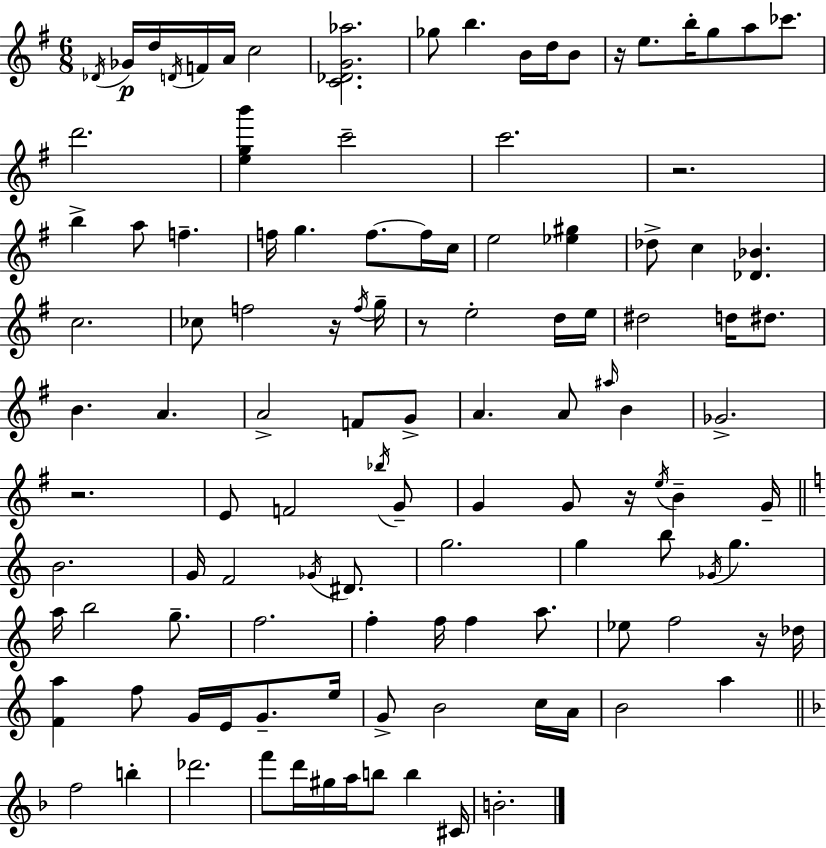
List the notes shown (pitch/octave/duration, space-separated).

{Db4/s} Gb4/s D5/s {D4/s} F4/s A4/s C5/h [C4,Db4,G4,Ab5]/h. Gb5/e B5/q. B4/s D5/s B4/e R/s E5/e. B5/s G5/e A5/e Cb6/e. D6/h. [E5,G5,B6]/q C6/h C6/h. R/h. B5/q A5/e F5/q. F5/s G5/q. F5/e. F5/s C5/s E5/h [Eb5,G#5]/q Db5/e C5/q [Db4,Bb4]/q. C5/h. Cb5/e F5/h R/s {F5/s} G5/s R/e E5/h D5/s E5/s D#5/h D5/s D#5/e. B4/q. A4/q. A4/h F4/e G4/e A4/q. A4/e {A#5/s} B4/q Gb4/h. R/h. E4/e F4/h {Bb5/s} G4/e G4/q G4/e R/s {E5/s} B4/q G4/s B4/h. G4/s F4/h {Gb4/s} D#4/e. G5/h. G5/q B5/e {Gb4/s} G5/q. A5/s B5/h G5/e. F5/h. F5/q F5/s F5/q A5/e. Eb5/e F5/h R/s Db5/s [F4,A5]/q F5/e G4/s E4/s G4/e. E5/s G4/e B4/h C5/s A4/s B4/h A5/q F5/h B5/q Db6/h. F6/e D6/s G#5/s A5/s B5/e B5/q C#4/s B4/h.